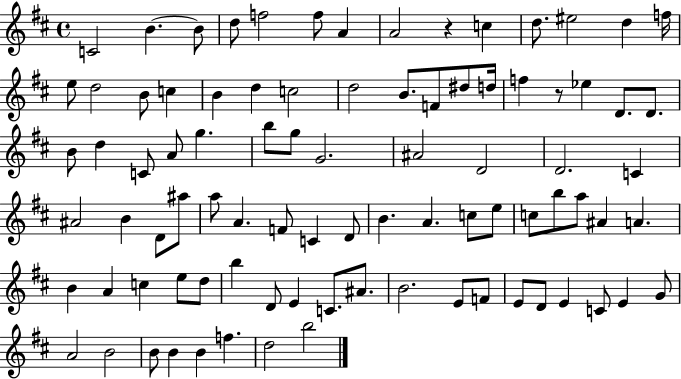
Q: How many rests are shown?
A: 2